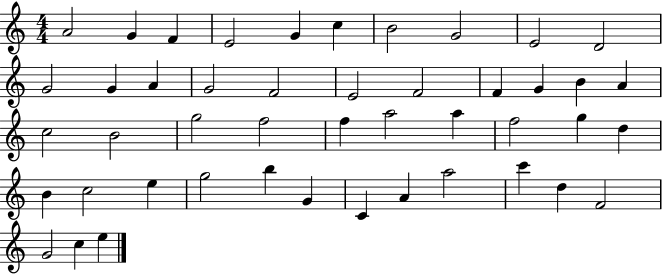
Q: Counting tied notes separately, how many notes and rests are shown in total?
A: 46